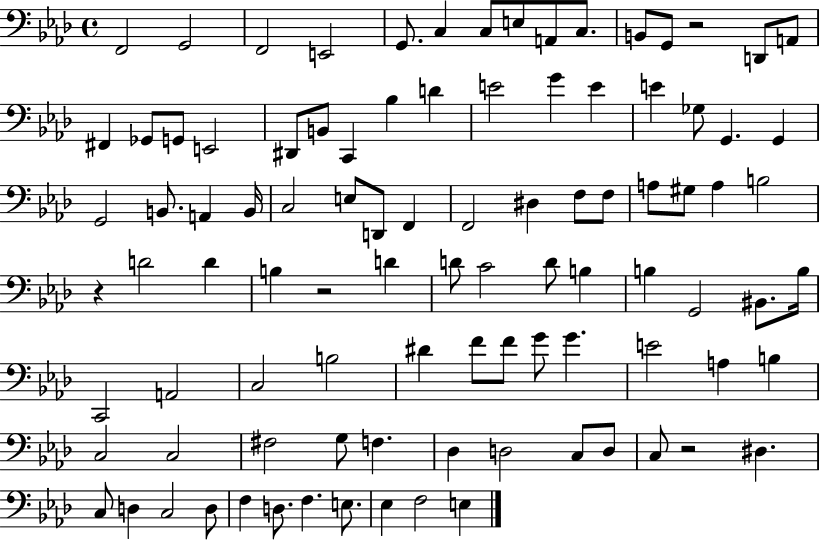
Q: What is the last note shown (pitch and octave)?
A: E3